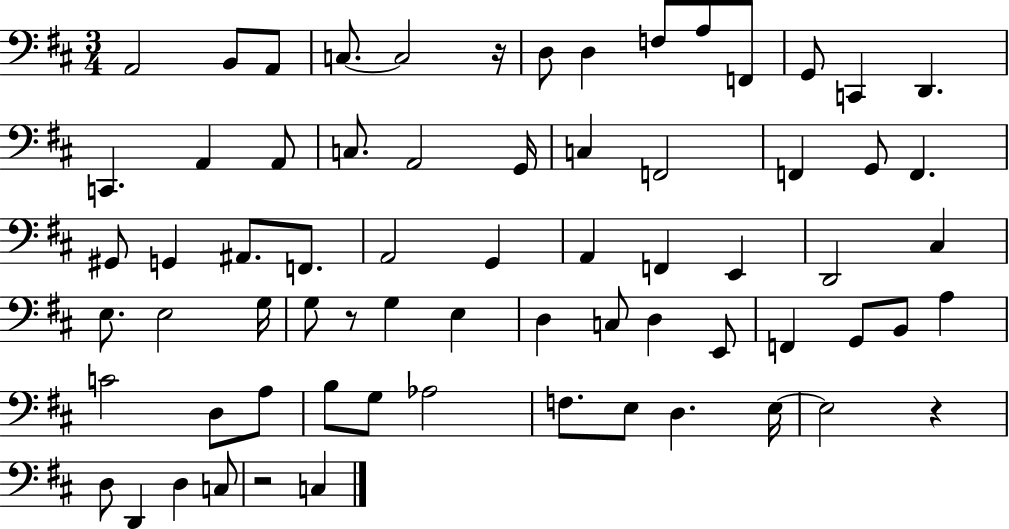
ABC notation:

X:1
T:
M:3/4
L:1/8
K:D clef=bass
A,,4 B,, A,, | =C,3/2- =C,4 z/2 | D, D,2 =F, A, =F,, | G,, =C,,2 D,,3 |
=C,,3 A,,2 A,, | =C,3/2 A,,4 G,,/2 | =C,2 =F,,4 | =F,,2 G,, =F,,3 |
^G,, =G,,2 ^A,,3/2 =F,,3/2 | A,,4 G,,2 | A,,2 =F,,2 E,,2 | D,,4 C,2 |
E,3/2 E,4 G,/2 | G, z G,2 E,2 | D,2 =C, D,2 E,, | =F,,2 G,, B,, A,2 |
=C4 D, A, | B, G, _A,4 | =F,3/2 E, D,3 E,/2- | E,4 z2 |
D, D,,2 D,2 =C, | z4 =C,2 |]